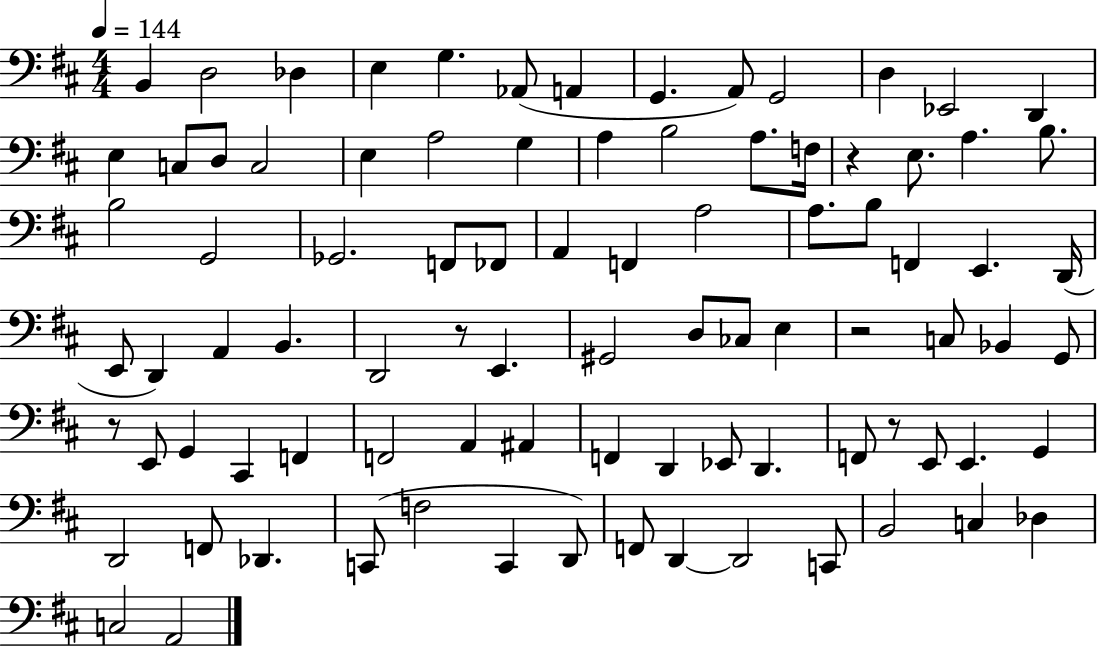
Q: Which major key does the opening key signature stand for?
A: D major